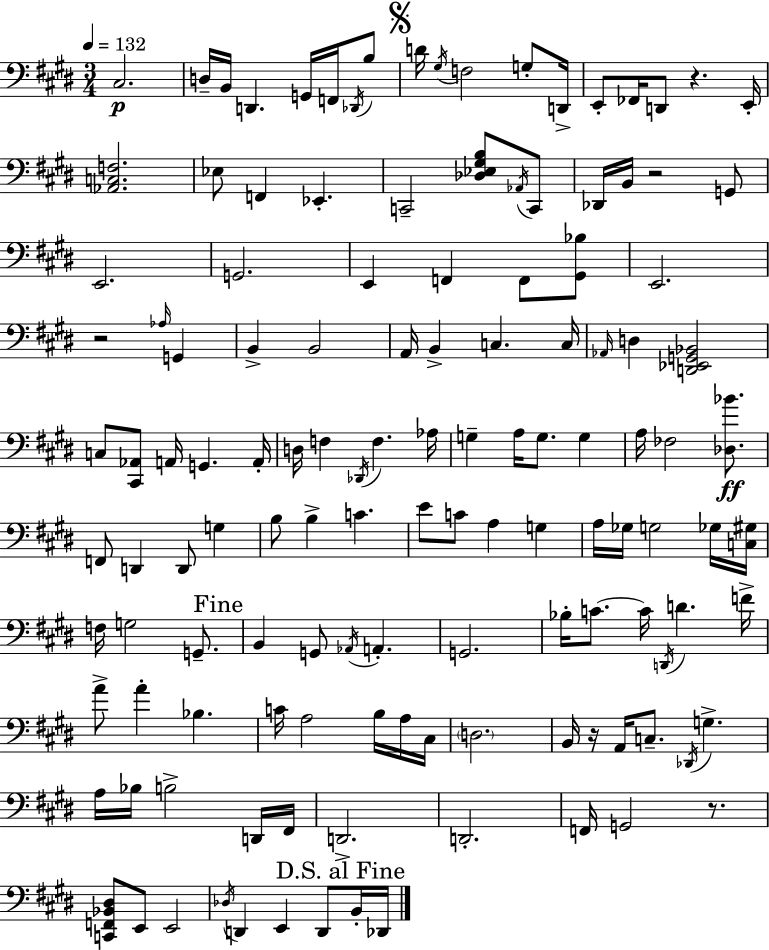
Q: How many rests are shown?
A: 5